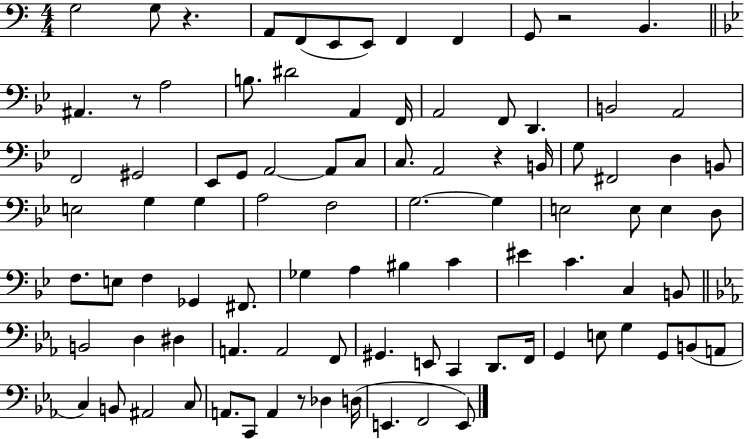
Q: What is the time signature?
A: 4/4